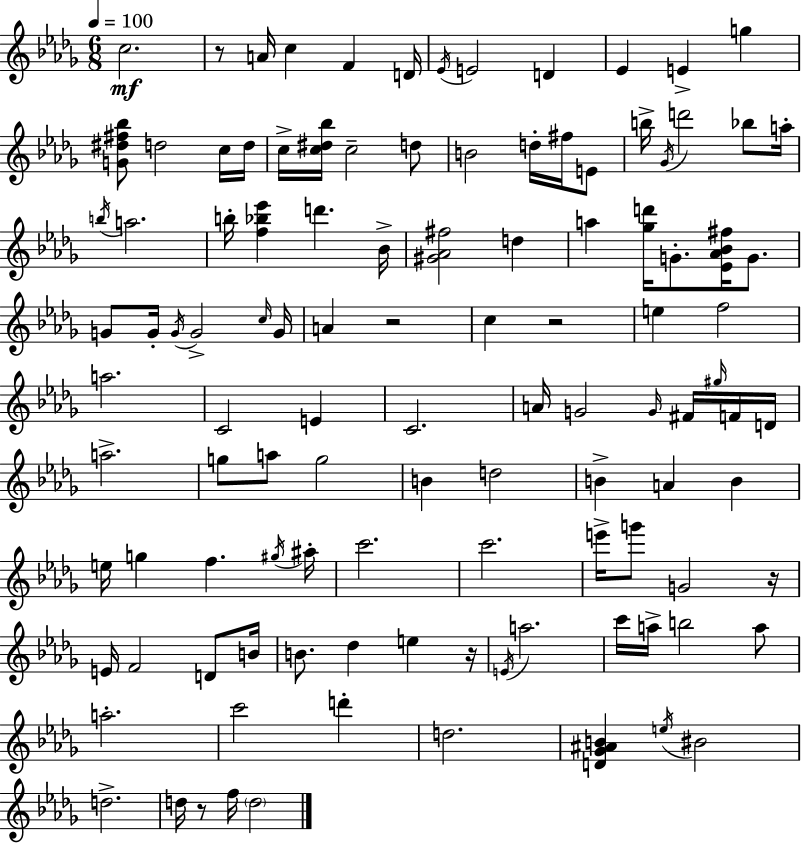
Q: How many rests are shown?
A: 6